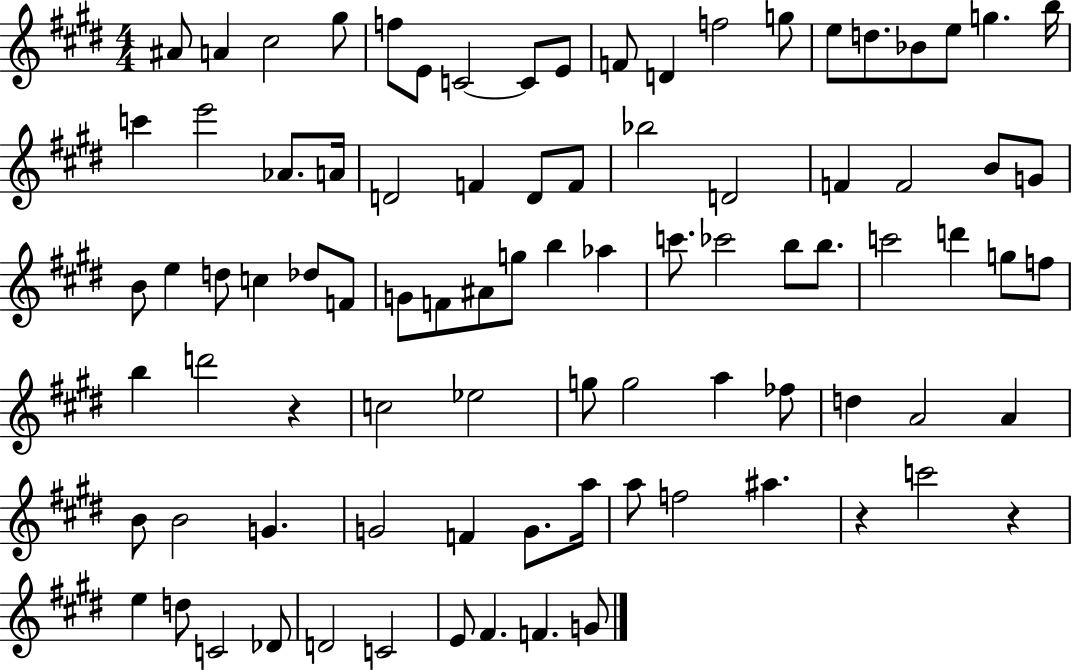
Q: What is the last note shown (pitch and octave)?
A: G4